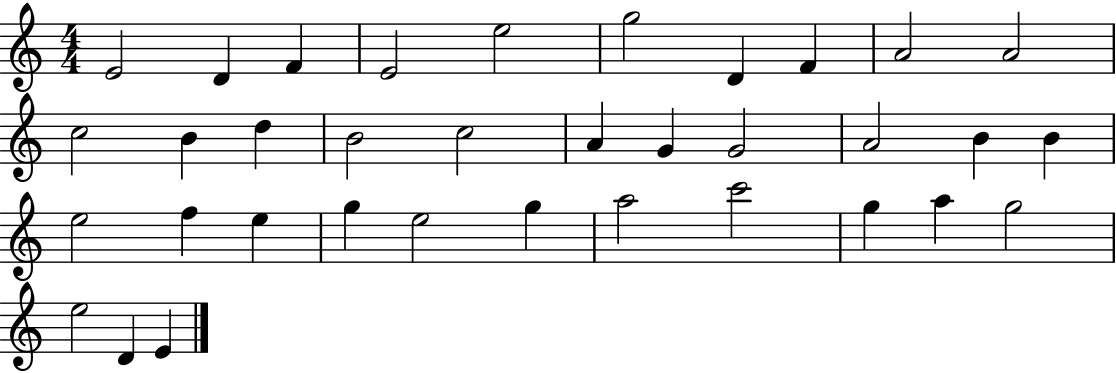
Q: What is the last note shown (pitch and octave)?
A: E4